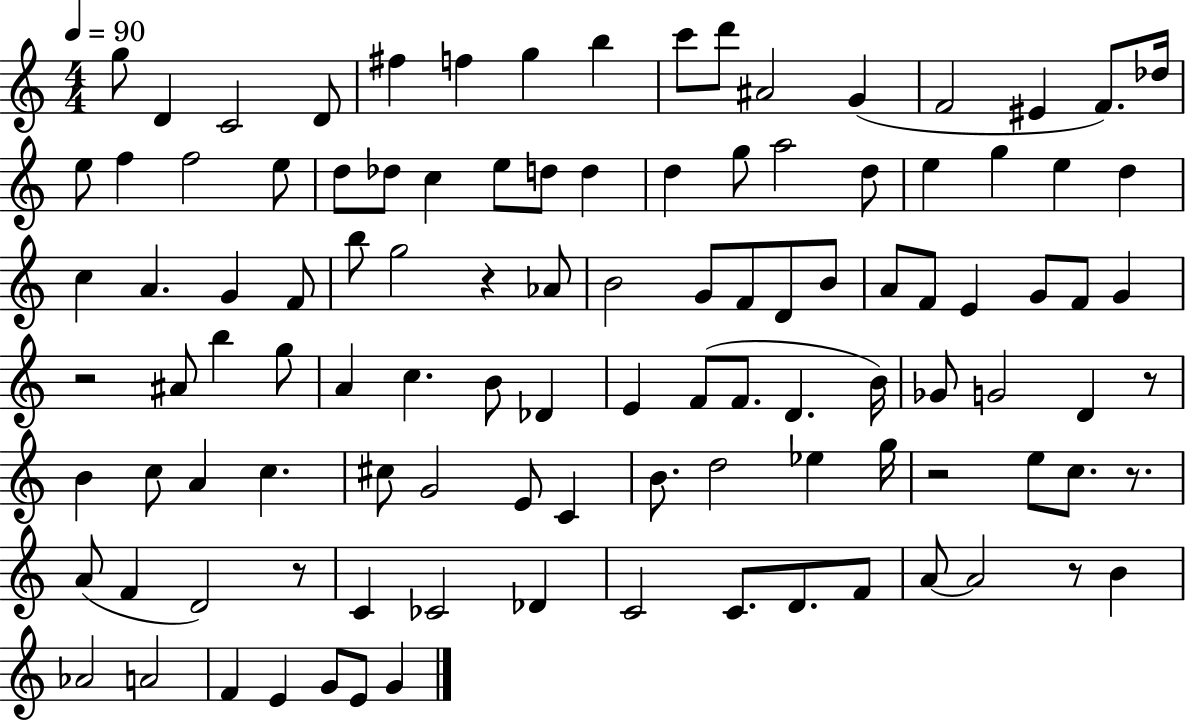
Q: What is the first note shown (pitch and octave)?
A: G5